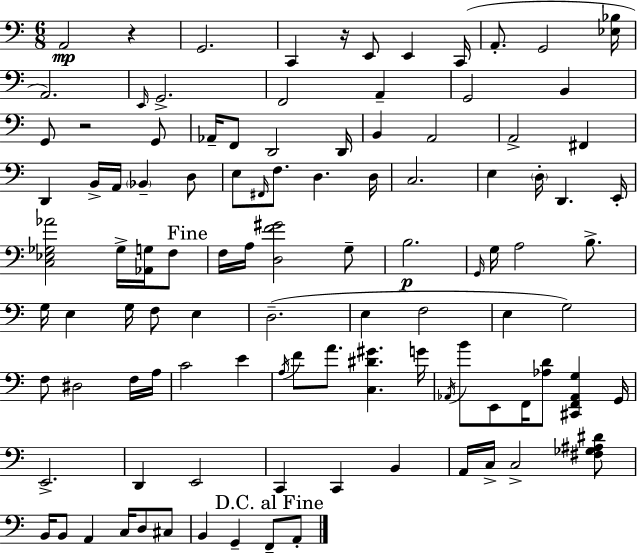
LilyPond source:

{
  \clef bass
  \numericTimeSignature
  \time 6/8
  \key a \minor
  a,2\mp r4 | g,2. | c,4 r16 e,8 e,4 c,16( | a,8.-. g,2 <ees bes>16 | \break a,2.) | \grace { e,16 } g,2.-> | f,2 a,4-- | g,2 b,4 | \break g,8 r2 g,8 | aes,16-- f,8 d,2 d,16 | b,4 a,2 | a,2-> fis,4 | \break d,4 b,16-> a,16 \parenthesize bes,4-- d8 | e8 \grace { fis,16 } f8. d4. d16 | c2. | e4 \parenthesize d16-. d,4. e,16-. | \break <c ees ges aes'>2 ges16-> <aes, g>16 f8 | \once \override Score.RehearsalMark.break-visibility = #begin-of-line-invisible \once \override Score.RehearsalMark.self-alignment-X = #RIGHT \mark "Fine" f16 a16 <d f' gis'>2 g8-- | b2.\p | \grace { g,16 } g16 a2 b8.-> | \break g16 e4 g16 f8 e4 | d2.--( | e4 f2 | e4 g2) | \break f8 dis2 f16 a16 | c'2 e'4 | \acciaccatura { a16 } f'8 a'8. <c dis' gis'>4. g'16 | \acciaccatura { aes,16 } b'8 e,8 f,16 <aes d'>8 <cis, f, aes, g>4 g,16 | \break e,2.-> | d,4 e,2 | c,4 c,4 b,4 | a,16 c16-> c2-> <fis ges ais dis'>8 | \break b,16 b,8 a,4 c16 d8 cis8 | b,4 g,4-- f,8-- a,8-. | \once \override Score.RehearsalMark.break-visibility = #begin-of-line-invisible \once \override Score.RehearsalMark.self-alignment-X = #RIGHT \mark "D.C. al Fine" \bar "|."
}